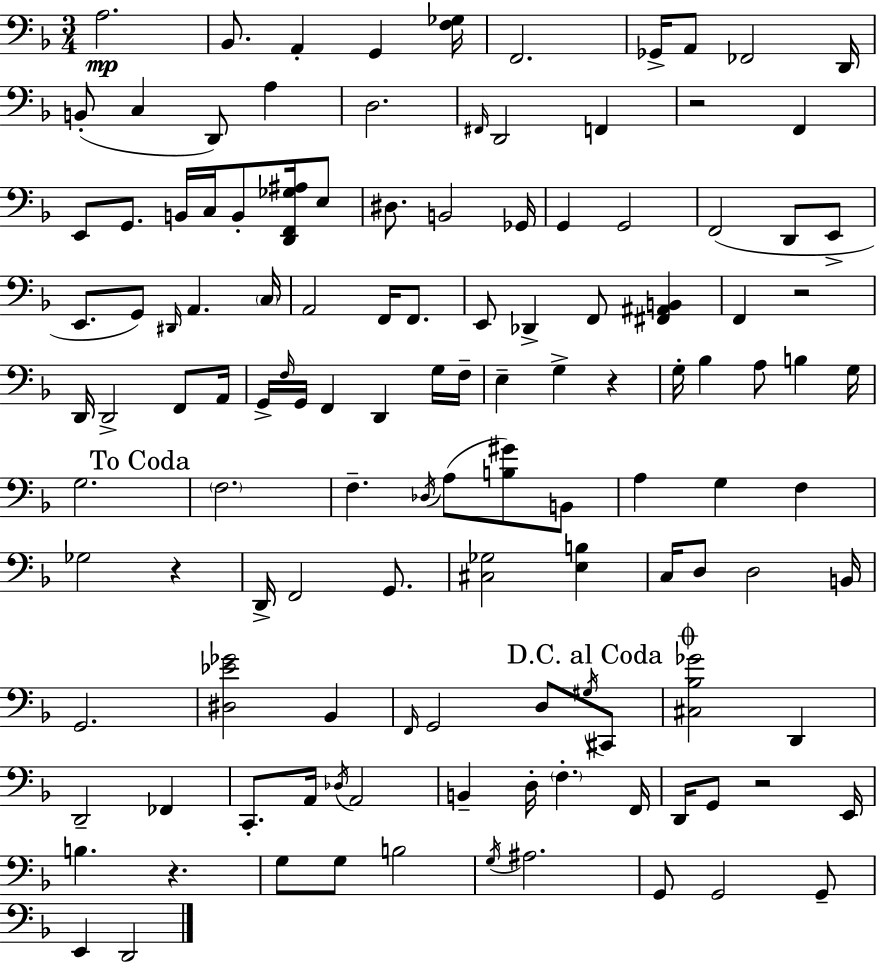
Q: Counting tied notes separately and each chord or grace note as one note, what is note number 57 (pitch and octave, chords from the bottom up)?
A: G3